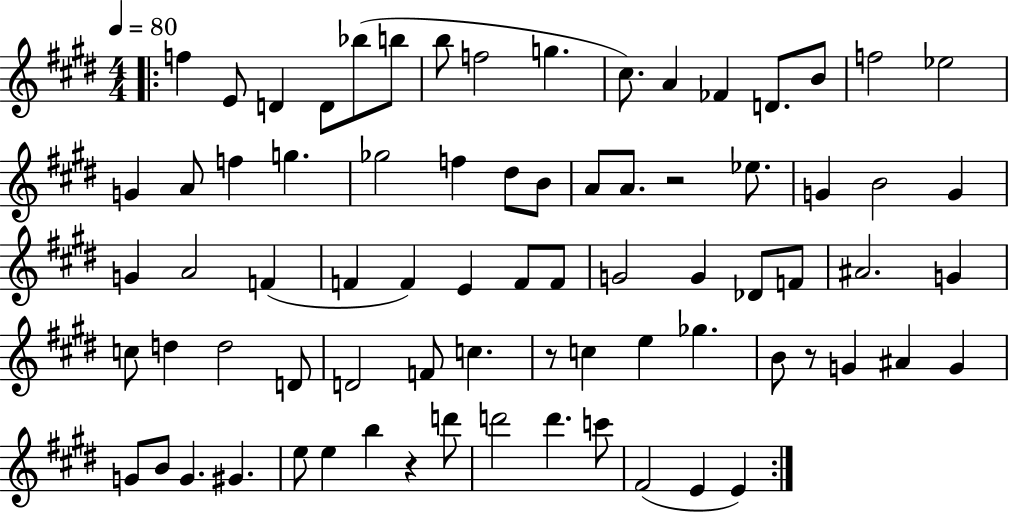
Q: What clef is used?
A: treble